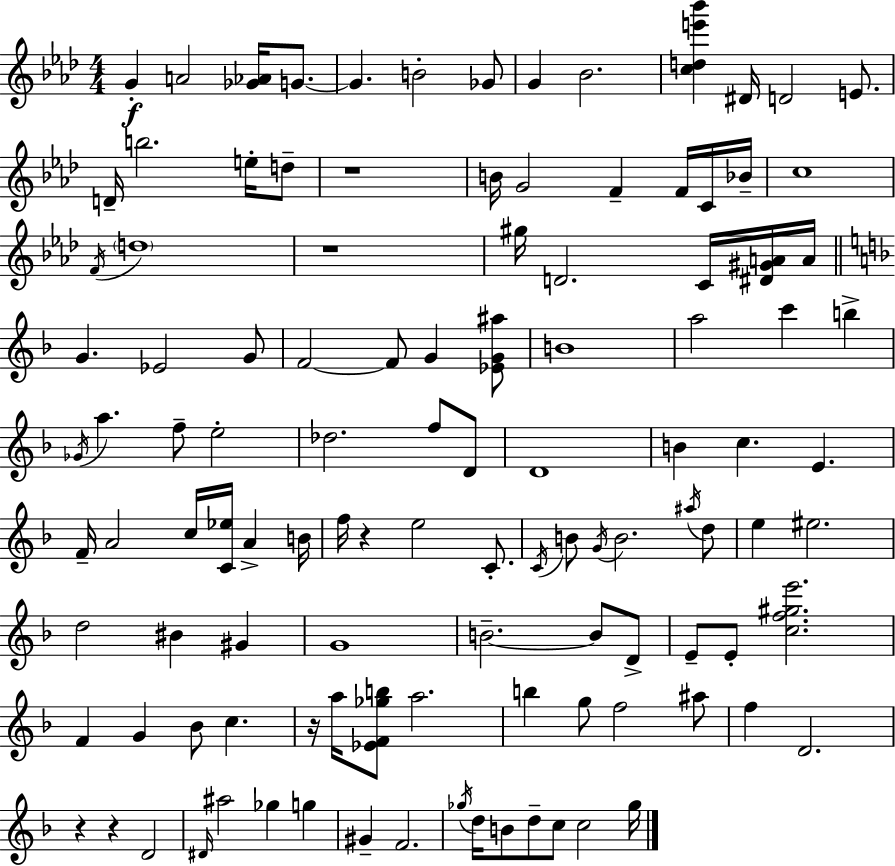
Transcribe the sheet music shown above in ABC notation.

X:1
T:
M:4/4
L:1/8
K:Fm
!f!.G2 =A4 [_G_A]/2 =G3/2- | G3 .=B4 _G | G2 B6 | [c=d=e'b']2 ^D/2 =D4 =E3/2 |
!tenuto!=D/2 =b6 .=e/2 !tenuto!=d | z8 | =B/2 G4 !tenuto!F2 F/2 C/2 !tenuto!_B/2 | c8 |
{/F/2} =d8 | z8 | ^g/2 =D6 C/2 [^D^G=A]/2 =A/2 ||
K:F
G3 _E4 G | F4- F G2 [_EG^a] | =B8 | a4 c'2 !accent!=b2 |
{/_G/2} a3 !tenuto!f .e4 | _d6 f =D | D8 | =B2 c3 E3 |
!tenuto!F/2 A4 c/2 [C_e]/2 !accent!A2 =B/2 | f/2 z2 e4 .C3/2 | {/C/2} =B {/G/2} =B6 {/^a/2} d | e2 ^e6 |
d4 ^B2 ^G2 | G8 | !tenuto!=B6- =B !accent!D | !tenuto!E .E [cf^ge']6 |
F2 G2 B c3 | z/2 a/2 [_EF_g=b] a6 | =b2 g f4 ^a | f2 D6 |
z2 z2 D4 | {^D/2} ^a4 _g2 =g2 | !tenuto!^G2 F6 | {/_g/2} d/2 =B !tenuto!d c c4 _g/2 |]